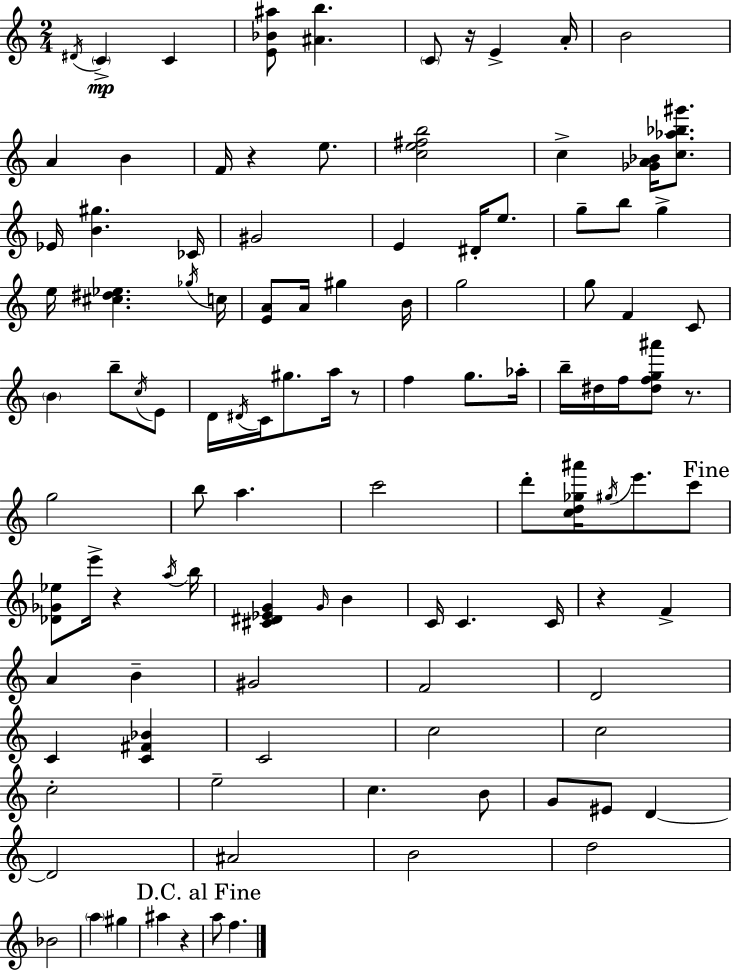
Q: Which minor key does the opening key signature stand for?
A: A minor